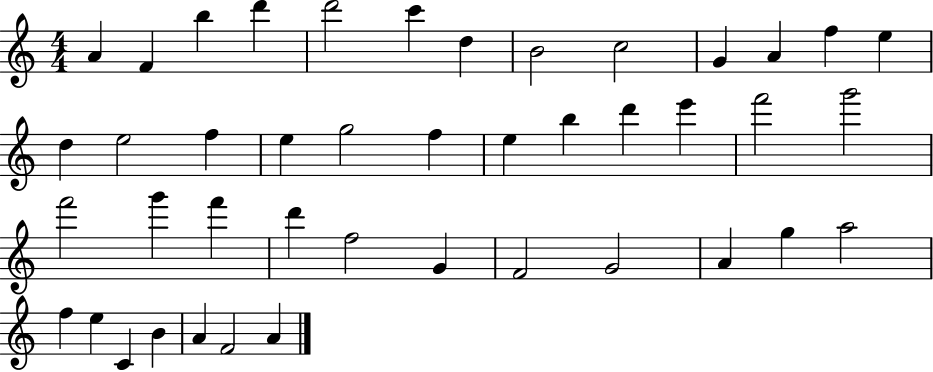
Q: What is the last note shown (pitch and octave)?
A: A4